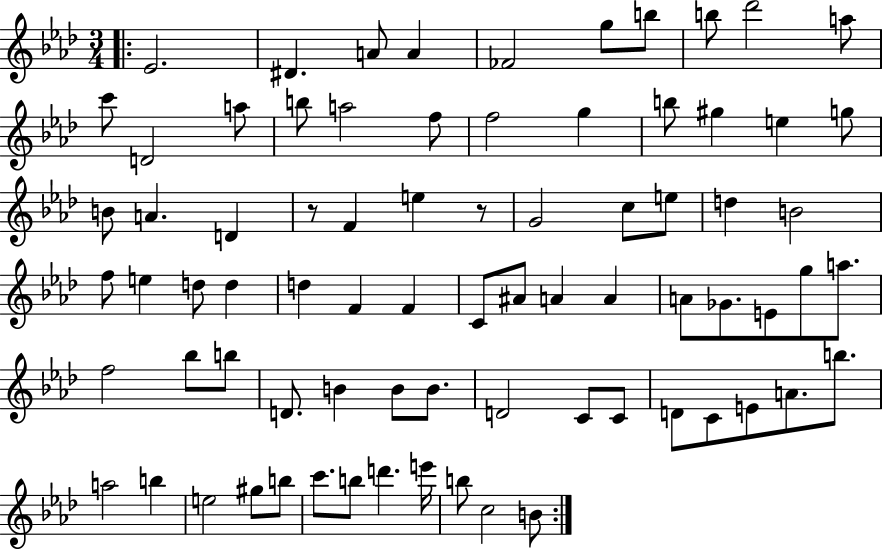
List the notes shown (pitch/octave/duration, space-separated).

Eb4/h. D#4/q. A4/e A4/q Fb4/h G5/e B5/e B5/e Db6/h A5/e C6/e D4/h A5/e B5/e A5/h F5/e F5/h G5/q B5/e G#5/q E5/q G5/e B4/e A4/q. D4/q R/e F4/q E5/q R/e G4/h C5/e E5/e D5/q B4/h F5/e E5/q D5/e D5/q D5/q F4/q F4/q C4/e A#4/e A4/q A4/q A4/e Gb4/e. E4/e G5/e A5/e. F5/h Bb5/e B5/e D4/e. B4/q B4/e B4/e. D4/h C4/e C4/e D4/e C4/e E4/e A4/e. B5/e. A5/h B5/q E5/h G#5/e B5/e C6/e. B5/e D6/q. E6/s B5/e C5/h B4/e